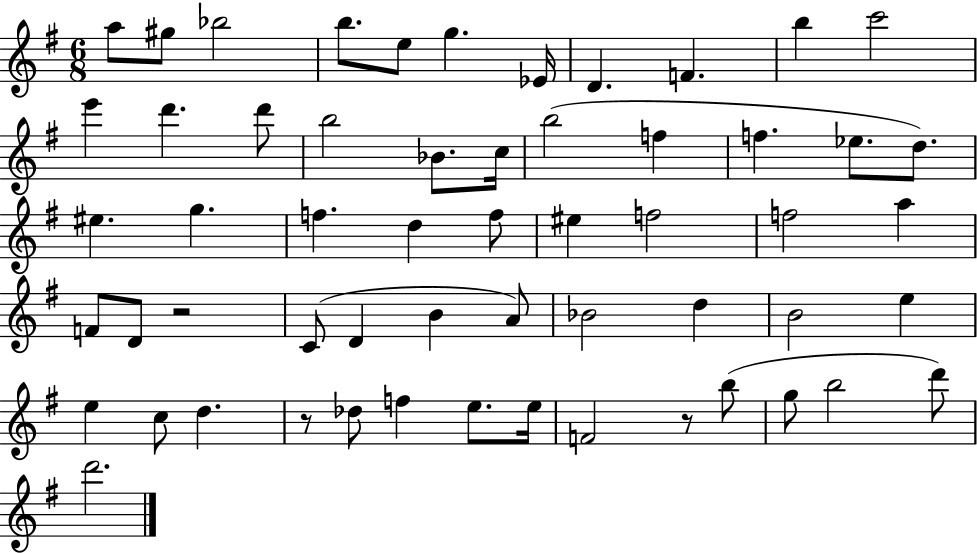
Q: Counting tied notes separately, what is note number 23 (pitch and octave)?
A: E#5